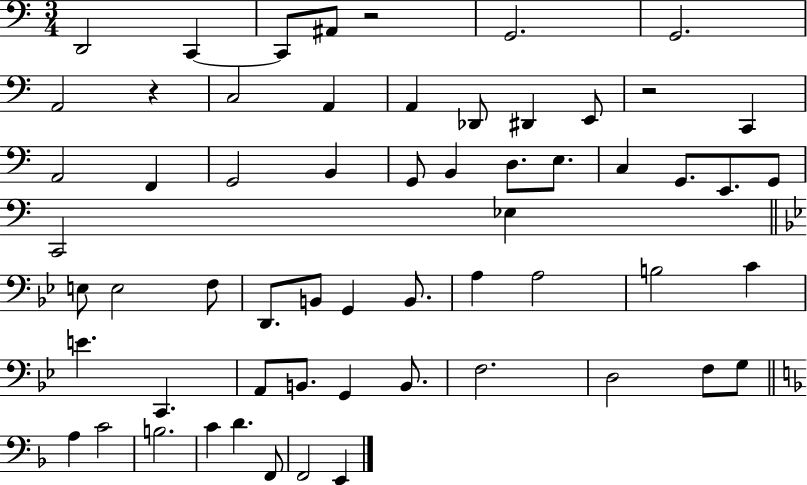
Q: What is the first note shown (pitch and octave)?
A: D2